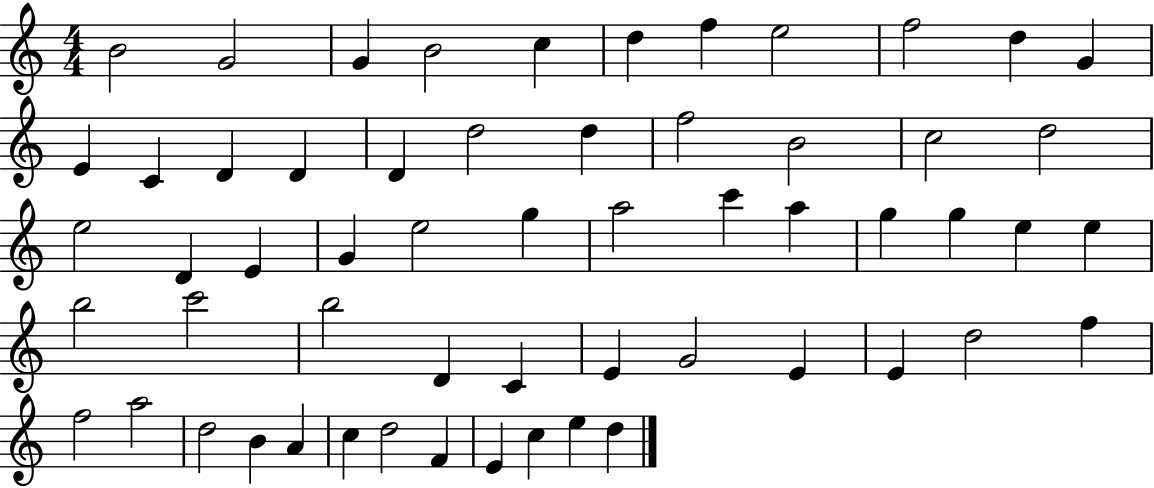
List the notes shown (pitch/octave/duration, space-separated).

B4/h G4/h G4/q B4/h C5/q D5/q F5/q E5/h F5/h D5/q G4/q E4/q C4/q D4/q D4/q D4/q D5/h D5/q F5/h B4/h C5/h D5/h E5/h D4/q E4/q G4/q E5/h G5/q A5/h C6/q A5/q G5/q G5/q E5/q E5/q B5/h C6/h B5/h D4/q C4/q E4/q G4/h E4/q E4/q D5/h F5/q F5/h A5/h D5/h B4/q A4/q C5/q D5/h F4/q E4/q C5/q E5/q D5/q